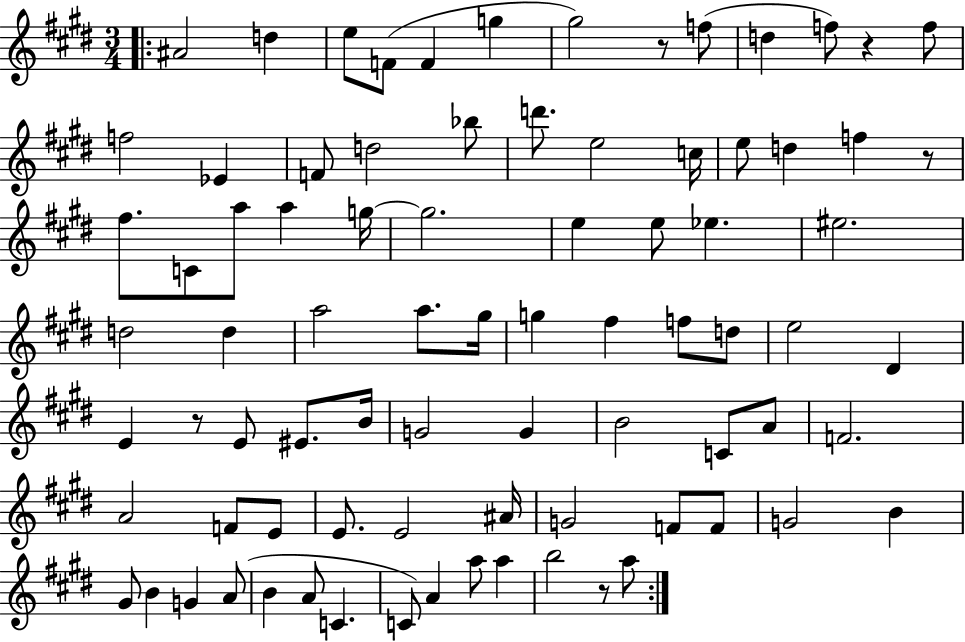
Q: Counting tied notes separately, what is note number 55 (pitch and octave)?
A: F4